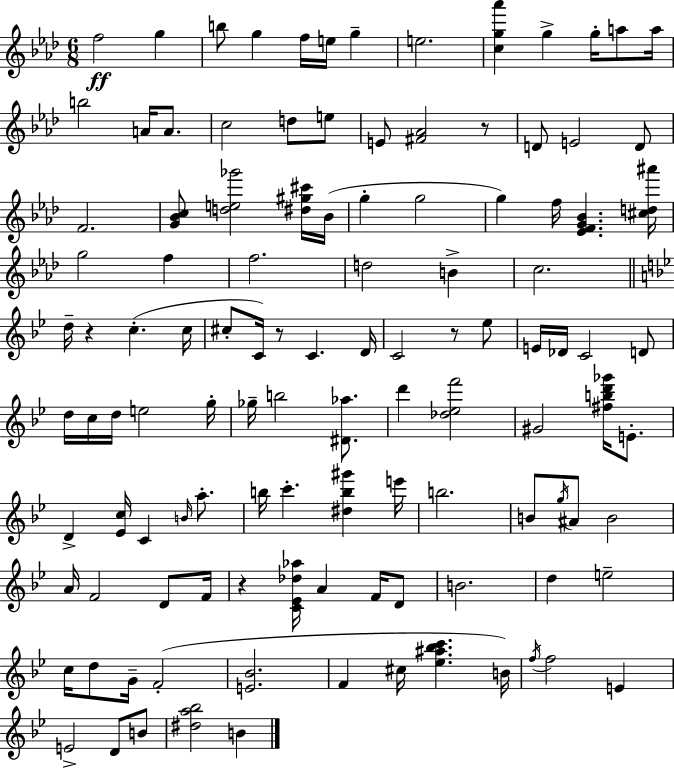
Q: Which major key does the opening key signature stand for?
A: Ab major